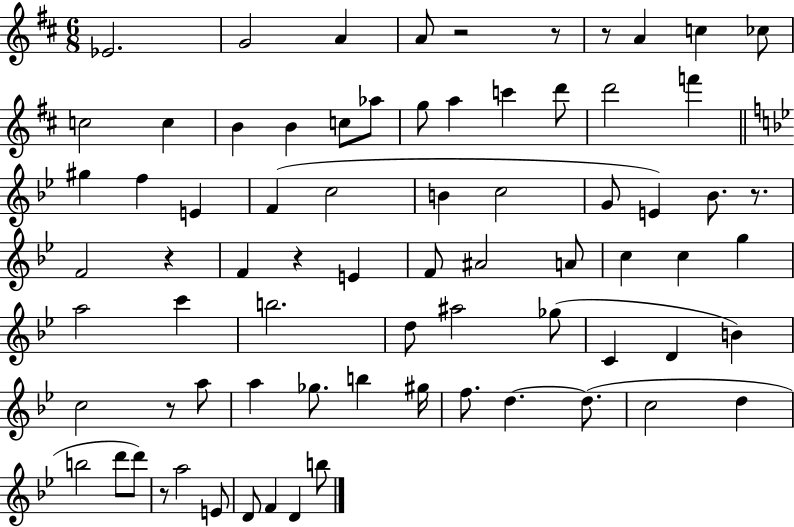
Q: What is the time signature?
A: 6/8